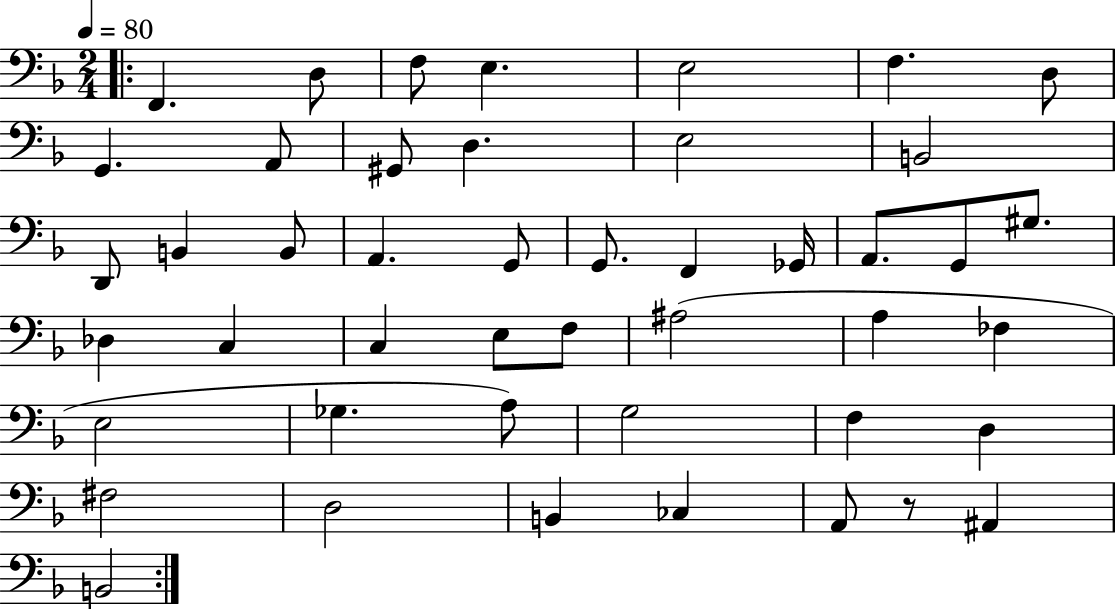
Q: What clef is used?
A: bass